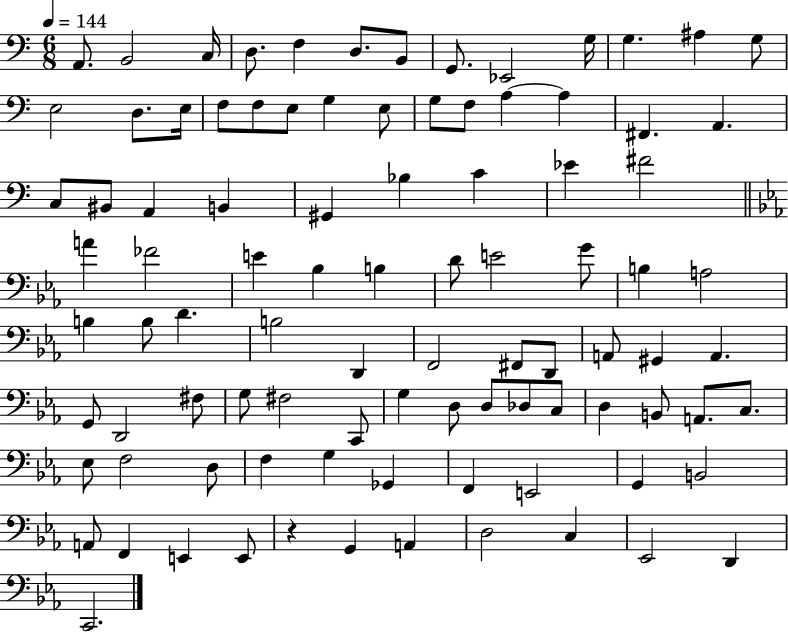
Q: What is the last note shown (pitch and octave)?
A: C2